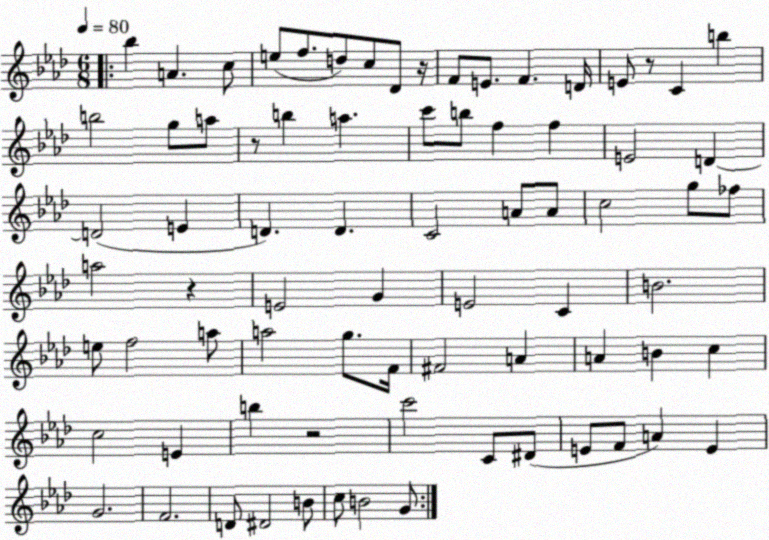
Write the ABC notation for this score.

X:1
T:
M:6/8
L:1/8
Q:1/4=80
K:Ab
|: b2 =A3 c | (=e f3/2 =d) c _D z/2 | F =E3/2 F3 =D/2 | =E z C2 =b2 |
=b4 g =a | z =b2 =a3 | c' =b f2 f2 | =E4 =D2- |
(=D4 =E2 | =D3) =D3 | C4 =A =A | c4 g _f |
=a4 z2 | =E4 G2 | =E4 C2 | =B6 |
=e f4 =a | =a4 g3/2 F/2 | ^F4 =A2 | =A2 =B2 c2 |
c4 =E2 | =b2 z4 | c'4 C (^D | =E F =A2) =E2 |
G6 | F6 | =D ^D4 =B | c =B4 G :|